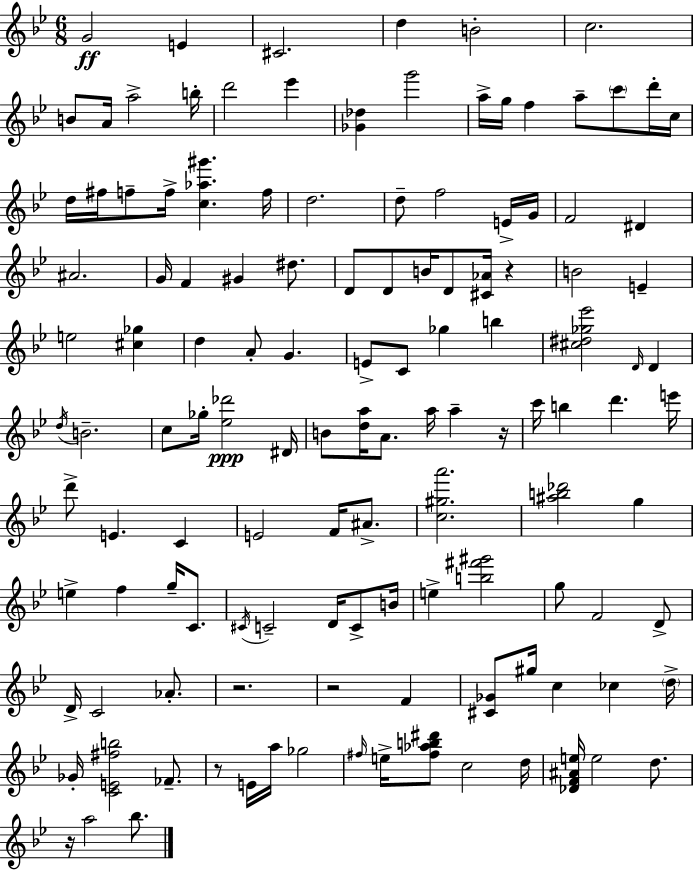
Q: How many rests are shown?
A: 6